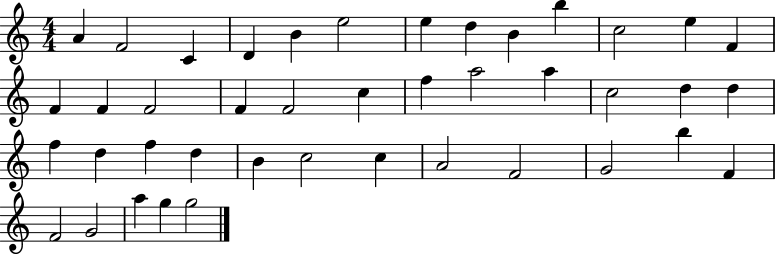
A4/q F4/h C4/q D4/q B4/q E5/h E5/q D5/q B4/q B5/q C5/h E5/q F4/q F4/q F4/q F4/h F4/q F4/h C5/q F5/q A5/h A5/q C5/h D5/q D5/q F5/q D5/q F5/q D5/q B4/q C5/h C5/q A4/h F4/h G4/h B5/q F4/q F4/h G4/h A5/q G5/q G5/h